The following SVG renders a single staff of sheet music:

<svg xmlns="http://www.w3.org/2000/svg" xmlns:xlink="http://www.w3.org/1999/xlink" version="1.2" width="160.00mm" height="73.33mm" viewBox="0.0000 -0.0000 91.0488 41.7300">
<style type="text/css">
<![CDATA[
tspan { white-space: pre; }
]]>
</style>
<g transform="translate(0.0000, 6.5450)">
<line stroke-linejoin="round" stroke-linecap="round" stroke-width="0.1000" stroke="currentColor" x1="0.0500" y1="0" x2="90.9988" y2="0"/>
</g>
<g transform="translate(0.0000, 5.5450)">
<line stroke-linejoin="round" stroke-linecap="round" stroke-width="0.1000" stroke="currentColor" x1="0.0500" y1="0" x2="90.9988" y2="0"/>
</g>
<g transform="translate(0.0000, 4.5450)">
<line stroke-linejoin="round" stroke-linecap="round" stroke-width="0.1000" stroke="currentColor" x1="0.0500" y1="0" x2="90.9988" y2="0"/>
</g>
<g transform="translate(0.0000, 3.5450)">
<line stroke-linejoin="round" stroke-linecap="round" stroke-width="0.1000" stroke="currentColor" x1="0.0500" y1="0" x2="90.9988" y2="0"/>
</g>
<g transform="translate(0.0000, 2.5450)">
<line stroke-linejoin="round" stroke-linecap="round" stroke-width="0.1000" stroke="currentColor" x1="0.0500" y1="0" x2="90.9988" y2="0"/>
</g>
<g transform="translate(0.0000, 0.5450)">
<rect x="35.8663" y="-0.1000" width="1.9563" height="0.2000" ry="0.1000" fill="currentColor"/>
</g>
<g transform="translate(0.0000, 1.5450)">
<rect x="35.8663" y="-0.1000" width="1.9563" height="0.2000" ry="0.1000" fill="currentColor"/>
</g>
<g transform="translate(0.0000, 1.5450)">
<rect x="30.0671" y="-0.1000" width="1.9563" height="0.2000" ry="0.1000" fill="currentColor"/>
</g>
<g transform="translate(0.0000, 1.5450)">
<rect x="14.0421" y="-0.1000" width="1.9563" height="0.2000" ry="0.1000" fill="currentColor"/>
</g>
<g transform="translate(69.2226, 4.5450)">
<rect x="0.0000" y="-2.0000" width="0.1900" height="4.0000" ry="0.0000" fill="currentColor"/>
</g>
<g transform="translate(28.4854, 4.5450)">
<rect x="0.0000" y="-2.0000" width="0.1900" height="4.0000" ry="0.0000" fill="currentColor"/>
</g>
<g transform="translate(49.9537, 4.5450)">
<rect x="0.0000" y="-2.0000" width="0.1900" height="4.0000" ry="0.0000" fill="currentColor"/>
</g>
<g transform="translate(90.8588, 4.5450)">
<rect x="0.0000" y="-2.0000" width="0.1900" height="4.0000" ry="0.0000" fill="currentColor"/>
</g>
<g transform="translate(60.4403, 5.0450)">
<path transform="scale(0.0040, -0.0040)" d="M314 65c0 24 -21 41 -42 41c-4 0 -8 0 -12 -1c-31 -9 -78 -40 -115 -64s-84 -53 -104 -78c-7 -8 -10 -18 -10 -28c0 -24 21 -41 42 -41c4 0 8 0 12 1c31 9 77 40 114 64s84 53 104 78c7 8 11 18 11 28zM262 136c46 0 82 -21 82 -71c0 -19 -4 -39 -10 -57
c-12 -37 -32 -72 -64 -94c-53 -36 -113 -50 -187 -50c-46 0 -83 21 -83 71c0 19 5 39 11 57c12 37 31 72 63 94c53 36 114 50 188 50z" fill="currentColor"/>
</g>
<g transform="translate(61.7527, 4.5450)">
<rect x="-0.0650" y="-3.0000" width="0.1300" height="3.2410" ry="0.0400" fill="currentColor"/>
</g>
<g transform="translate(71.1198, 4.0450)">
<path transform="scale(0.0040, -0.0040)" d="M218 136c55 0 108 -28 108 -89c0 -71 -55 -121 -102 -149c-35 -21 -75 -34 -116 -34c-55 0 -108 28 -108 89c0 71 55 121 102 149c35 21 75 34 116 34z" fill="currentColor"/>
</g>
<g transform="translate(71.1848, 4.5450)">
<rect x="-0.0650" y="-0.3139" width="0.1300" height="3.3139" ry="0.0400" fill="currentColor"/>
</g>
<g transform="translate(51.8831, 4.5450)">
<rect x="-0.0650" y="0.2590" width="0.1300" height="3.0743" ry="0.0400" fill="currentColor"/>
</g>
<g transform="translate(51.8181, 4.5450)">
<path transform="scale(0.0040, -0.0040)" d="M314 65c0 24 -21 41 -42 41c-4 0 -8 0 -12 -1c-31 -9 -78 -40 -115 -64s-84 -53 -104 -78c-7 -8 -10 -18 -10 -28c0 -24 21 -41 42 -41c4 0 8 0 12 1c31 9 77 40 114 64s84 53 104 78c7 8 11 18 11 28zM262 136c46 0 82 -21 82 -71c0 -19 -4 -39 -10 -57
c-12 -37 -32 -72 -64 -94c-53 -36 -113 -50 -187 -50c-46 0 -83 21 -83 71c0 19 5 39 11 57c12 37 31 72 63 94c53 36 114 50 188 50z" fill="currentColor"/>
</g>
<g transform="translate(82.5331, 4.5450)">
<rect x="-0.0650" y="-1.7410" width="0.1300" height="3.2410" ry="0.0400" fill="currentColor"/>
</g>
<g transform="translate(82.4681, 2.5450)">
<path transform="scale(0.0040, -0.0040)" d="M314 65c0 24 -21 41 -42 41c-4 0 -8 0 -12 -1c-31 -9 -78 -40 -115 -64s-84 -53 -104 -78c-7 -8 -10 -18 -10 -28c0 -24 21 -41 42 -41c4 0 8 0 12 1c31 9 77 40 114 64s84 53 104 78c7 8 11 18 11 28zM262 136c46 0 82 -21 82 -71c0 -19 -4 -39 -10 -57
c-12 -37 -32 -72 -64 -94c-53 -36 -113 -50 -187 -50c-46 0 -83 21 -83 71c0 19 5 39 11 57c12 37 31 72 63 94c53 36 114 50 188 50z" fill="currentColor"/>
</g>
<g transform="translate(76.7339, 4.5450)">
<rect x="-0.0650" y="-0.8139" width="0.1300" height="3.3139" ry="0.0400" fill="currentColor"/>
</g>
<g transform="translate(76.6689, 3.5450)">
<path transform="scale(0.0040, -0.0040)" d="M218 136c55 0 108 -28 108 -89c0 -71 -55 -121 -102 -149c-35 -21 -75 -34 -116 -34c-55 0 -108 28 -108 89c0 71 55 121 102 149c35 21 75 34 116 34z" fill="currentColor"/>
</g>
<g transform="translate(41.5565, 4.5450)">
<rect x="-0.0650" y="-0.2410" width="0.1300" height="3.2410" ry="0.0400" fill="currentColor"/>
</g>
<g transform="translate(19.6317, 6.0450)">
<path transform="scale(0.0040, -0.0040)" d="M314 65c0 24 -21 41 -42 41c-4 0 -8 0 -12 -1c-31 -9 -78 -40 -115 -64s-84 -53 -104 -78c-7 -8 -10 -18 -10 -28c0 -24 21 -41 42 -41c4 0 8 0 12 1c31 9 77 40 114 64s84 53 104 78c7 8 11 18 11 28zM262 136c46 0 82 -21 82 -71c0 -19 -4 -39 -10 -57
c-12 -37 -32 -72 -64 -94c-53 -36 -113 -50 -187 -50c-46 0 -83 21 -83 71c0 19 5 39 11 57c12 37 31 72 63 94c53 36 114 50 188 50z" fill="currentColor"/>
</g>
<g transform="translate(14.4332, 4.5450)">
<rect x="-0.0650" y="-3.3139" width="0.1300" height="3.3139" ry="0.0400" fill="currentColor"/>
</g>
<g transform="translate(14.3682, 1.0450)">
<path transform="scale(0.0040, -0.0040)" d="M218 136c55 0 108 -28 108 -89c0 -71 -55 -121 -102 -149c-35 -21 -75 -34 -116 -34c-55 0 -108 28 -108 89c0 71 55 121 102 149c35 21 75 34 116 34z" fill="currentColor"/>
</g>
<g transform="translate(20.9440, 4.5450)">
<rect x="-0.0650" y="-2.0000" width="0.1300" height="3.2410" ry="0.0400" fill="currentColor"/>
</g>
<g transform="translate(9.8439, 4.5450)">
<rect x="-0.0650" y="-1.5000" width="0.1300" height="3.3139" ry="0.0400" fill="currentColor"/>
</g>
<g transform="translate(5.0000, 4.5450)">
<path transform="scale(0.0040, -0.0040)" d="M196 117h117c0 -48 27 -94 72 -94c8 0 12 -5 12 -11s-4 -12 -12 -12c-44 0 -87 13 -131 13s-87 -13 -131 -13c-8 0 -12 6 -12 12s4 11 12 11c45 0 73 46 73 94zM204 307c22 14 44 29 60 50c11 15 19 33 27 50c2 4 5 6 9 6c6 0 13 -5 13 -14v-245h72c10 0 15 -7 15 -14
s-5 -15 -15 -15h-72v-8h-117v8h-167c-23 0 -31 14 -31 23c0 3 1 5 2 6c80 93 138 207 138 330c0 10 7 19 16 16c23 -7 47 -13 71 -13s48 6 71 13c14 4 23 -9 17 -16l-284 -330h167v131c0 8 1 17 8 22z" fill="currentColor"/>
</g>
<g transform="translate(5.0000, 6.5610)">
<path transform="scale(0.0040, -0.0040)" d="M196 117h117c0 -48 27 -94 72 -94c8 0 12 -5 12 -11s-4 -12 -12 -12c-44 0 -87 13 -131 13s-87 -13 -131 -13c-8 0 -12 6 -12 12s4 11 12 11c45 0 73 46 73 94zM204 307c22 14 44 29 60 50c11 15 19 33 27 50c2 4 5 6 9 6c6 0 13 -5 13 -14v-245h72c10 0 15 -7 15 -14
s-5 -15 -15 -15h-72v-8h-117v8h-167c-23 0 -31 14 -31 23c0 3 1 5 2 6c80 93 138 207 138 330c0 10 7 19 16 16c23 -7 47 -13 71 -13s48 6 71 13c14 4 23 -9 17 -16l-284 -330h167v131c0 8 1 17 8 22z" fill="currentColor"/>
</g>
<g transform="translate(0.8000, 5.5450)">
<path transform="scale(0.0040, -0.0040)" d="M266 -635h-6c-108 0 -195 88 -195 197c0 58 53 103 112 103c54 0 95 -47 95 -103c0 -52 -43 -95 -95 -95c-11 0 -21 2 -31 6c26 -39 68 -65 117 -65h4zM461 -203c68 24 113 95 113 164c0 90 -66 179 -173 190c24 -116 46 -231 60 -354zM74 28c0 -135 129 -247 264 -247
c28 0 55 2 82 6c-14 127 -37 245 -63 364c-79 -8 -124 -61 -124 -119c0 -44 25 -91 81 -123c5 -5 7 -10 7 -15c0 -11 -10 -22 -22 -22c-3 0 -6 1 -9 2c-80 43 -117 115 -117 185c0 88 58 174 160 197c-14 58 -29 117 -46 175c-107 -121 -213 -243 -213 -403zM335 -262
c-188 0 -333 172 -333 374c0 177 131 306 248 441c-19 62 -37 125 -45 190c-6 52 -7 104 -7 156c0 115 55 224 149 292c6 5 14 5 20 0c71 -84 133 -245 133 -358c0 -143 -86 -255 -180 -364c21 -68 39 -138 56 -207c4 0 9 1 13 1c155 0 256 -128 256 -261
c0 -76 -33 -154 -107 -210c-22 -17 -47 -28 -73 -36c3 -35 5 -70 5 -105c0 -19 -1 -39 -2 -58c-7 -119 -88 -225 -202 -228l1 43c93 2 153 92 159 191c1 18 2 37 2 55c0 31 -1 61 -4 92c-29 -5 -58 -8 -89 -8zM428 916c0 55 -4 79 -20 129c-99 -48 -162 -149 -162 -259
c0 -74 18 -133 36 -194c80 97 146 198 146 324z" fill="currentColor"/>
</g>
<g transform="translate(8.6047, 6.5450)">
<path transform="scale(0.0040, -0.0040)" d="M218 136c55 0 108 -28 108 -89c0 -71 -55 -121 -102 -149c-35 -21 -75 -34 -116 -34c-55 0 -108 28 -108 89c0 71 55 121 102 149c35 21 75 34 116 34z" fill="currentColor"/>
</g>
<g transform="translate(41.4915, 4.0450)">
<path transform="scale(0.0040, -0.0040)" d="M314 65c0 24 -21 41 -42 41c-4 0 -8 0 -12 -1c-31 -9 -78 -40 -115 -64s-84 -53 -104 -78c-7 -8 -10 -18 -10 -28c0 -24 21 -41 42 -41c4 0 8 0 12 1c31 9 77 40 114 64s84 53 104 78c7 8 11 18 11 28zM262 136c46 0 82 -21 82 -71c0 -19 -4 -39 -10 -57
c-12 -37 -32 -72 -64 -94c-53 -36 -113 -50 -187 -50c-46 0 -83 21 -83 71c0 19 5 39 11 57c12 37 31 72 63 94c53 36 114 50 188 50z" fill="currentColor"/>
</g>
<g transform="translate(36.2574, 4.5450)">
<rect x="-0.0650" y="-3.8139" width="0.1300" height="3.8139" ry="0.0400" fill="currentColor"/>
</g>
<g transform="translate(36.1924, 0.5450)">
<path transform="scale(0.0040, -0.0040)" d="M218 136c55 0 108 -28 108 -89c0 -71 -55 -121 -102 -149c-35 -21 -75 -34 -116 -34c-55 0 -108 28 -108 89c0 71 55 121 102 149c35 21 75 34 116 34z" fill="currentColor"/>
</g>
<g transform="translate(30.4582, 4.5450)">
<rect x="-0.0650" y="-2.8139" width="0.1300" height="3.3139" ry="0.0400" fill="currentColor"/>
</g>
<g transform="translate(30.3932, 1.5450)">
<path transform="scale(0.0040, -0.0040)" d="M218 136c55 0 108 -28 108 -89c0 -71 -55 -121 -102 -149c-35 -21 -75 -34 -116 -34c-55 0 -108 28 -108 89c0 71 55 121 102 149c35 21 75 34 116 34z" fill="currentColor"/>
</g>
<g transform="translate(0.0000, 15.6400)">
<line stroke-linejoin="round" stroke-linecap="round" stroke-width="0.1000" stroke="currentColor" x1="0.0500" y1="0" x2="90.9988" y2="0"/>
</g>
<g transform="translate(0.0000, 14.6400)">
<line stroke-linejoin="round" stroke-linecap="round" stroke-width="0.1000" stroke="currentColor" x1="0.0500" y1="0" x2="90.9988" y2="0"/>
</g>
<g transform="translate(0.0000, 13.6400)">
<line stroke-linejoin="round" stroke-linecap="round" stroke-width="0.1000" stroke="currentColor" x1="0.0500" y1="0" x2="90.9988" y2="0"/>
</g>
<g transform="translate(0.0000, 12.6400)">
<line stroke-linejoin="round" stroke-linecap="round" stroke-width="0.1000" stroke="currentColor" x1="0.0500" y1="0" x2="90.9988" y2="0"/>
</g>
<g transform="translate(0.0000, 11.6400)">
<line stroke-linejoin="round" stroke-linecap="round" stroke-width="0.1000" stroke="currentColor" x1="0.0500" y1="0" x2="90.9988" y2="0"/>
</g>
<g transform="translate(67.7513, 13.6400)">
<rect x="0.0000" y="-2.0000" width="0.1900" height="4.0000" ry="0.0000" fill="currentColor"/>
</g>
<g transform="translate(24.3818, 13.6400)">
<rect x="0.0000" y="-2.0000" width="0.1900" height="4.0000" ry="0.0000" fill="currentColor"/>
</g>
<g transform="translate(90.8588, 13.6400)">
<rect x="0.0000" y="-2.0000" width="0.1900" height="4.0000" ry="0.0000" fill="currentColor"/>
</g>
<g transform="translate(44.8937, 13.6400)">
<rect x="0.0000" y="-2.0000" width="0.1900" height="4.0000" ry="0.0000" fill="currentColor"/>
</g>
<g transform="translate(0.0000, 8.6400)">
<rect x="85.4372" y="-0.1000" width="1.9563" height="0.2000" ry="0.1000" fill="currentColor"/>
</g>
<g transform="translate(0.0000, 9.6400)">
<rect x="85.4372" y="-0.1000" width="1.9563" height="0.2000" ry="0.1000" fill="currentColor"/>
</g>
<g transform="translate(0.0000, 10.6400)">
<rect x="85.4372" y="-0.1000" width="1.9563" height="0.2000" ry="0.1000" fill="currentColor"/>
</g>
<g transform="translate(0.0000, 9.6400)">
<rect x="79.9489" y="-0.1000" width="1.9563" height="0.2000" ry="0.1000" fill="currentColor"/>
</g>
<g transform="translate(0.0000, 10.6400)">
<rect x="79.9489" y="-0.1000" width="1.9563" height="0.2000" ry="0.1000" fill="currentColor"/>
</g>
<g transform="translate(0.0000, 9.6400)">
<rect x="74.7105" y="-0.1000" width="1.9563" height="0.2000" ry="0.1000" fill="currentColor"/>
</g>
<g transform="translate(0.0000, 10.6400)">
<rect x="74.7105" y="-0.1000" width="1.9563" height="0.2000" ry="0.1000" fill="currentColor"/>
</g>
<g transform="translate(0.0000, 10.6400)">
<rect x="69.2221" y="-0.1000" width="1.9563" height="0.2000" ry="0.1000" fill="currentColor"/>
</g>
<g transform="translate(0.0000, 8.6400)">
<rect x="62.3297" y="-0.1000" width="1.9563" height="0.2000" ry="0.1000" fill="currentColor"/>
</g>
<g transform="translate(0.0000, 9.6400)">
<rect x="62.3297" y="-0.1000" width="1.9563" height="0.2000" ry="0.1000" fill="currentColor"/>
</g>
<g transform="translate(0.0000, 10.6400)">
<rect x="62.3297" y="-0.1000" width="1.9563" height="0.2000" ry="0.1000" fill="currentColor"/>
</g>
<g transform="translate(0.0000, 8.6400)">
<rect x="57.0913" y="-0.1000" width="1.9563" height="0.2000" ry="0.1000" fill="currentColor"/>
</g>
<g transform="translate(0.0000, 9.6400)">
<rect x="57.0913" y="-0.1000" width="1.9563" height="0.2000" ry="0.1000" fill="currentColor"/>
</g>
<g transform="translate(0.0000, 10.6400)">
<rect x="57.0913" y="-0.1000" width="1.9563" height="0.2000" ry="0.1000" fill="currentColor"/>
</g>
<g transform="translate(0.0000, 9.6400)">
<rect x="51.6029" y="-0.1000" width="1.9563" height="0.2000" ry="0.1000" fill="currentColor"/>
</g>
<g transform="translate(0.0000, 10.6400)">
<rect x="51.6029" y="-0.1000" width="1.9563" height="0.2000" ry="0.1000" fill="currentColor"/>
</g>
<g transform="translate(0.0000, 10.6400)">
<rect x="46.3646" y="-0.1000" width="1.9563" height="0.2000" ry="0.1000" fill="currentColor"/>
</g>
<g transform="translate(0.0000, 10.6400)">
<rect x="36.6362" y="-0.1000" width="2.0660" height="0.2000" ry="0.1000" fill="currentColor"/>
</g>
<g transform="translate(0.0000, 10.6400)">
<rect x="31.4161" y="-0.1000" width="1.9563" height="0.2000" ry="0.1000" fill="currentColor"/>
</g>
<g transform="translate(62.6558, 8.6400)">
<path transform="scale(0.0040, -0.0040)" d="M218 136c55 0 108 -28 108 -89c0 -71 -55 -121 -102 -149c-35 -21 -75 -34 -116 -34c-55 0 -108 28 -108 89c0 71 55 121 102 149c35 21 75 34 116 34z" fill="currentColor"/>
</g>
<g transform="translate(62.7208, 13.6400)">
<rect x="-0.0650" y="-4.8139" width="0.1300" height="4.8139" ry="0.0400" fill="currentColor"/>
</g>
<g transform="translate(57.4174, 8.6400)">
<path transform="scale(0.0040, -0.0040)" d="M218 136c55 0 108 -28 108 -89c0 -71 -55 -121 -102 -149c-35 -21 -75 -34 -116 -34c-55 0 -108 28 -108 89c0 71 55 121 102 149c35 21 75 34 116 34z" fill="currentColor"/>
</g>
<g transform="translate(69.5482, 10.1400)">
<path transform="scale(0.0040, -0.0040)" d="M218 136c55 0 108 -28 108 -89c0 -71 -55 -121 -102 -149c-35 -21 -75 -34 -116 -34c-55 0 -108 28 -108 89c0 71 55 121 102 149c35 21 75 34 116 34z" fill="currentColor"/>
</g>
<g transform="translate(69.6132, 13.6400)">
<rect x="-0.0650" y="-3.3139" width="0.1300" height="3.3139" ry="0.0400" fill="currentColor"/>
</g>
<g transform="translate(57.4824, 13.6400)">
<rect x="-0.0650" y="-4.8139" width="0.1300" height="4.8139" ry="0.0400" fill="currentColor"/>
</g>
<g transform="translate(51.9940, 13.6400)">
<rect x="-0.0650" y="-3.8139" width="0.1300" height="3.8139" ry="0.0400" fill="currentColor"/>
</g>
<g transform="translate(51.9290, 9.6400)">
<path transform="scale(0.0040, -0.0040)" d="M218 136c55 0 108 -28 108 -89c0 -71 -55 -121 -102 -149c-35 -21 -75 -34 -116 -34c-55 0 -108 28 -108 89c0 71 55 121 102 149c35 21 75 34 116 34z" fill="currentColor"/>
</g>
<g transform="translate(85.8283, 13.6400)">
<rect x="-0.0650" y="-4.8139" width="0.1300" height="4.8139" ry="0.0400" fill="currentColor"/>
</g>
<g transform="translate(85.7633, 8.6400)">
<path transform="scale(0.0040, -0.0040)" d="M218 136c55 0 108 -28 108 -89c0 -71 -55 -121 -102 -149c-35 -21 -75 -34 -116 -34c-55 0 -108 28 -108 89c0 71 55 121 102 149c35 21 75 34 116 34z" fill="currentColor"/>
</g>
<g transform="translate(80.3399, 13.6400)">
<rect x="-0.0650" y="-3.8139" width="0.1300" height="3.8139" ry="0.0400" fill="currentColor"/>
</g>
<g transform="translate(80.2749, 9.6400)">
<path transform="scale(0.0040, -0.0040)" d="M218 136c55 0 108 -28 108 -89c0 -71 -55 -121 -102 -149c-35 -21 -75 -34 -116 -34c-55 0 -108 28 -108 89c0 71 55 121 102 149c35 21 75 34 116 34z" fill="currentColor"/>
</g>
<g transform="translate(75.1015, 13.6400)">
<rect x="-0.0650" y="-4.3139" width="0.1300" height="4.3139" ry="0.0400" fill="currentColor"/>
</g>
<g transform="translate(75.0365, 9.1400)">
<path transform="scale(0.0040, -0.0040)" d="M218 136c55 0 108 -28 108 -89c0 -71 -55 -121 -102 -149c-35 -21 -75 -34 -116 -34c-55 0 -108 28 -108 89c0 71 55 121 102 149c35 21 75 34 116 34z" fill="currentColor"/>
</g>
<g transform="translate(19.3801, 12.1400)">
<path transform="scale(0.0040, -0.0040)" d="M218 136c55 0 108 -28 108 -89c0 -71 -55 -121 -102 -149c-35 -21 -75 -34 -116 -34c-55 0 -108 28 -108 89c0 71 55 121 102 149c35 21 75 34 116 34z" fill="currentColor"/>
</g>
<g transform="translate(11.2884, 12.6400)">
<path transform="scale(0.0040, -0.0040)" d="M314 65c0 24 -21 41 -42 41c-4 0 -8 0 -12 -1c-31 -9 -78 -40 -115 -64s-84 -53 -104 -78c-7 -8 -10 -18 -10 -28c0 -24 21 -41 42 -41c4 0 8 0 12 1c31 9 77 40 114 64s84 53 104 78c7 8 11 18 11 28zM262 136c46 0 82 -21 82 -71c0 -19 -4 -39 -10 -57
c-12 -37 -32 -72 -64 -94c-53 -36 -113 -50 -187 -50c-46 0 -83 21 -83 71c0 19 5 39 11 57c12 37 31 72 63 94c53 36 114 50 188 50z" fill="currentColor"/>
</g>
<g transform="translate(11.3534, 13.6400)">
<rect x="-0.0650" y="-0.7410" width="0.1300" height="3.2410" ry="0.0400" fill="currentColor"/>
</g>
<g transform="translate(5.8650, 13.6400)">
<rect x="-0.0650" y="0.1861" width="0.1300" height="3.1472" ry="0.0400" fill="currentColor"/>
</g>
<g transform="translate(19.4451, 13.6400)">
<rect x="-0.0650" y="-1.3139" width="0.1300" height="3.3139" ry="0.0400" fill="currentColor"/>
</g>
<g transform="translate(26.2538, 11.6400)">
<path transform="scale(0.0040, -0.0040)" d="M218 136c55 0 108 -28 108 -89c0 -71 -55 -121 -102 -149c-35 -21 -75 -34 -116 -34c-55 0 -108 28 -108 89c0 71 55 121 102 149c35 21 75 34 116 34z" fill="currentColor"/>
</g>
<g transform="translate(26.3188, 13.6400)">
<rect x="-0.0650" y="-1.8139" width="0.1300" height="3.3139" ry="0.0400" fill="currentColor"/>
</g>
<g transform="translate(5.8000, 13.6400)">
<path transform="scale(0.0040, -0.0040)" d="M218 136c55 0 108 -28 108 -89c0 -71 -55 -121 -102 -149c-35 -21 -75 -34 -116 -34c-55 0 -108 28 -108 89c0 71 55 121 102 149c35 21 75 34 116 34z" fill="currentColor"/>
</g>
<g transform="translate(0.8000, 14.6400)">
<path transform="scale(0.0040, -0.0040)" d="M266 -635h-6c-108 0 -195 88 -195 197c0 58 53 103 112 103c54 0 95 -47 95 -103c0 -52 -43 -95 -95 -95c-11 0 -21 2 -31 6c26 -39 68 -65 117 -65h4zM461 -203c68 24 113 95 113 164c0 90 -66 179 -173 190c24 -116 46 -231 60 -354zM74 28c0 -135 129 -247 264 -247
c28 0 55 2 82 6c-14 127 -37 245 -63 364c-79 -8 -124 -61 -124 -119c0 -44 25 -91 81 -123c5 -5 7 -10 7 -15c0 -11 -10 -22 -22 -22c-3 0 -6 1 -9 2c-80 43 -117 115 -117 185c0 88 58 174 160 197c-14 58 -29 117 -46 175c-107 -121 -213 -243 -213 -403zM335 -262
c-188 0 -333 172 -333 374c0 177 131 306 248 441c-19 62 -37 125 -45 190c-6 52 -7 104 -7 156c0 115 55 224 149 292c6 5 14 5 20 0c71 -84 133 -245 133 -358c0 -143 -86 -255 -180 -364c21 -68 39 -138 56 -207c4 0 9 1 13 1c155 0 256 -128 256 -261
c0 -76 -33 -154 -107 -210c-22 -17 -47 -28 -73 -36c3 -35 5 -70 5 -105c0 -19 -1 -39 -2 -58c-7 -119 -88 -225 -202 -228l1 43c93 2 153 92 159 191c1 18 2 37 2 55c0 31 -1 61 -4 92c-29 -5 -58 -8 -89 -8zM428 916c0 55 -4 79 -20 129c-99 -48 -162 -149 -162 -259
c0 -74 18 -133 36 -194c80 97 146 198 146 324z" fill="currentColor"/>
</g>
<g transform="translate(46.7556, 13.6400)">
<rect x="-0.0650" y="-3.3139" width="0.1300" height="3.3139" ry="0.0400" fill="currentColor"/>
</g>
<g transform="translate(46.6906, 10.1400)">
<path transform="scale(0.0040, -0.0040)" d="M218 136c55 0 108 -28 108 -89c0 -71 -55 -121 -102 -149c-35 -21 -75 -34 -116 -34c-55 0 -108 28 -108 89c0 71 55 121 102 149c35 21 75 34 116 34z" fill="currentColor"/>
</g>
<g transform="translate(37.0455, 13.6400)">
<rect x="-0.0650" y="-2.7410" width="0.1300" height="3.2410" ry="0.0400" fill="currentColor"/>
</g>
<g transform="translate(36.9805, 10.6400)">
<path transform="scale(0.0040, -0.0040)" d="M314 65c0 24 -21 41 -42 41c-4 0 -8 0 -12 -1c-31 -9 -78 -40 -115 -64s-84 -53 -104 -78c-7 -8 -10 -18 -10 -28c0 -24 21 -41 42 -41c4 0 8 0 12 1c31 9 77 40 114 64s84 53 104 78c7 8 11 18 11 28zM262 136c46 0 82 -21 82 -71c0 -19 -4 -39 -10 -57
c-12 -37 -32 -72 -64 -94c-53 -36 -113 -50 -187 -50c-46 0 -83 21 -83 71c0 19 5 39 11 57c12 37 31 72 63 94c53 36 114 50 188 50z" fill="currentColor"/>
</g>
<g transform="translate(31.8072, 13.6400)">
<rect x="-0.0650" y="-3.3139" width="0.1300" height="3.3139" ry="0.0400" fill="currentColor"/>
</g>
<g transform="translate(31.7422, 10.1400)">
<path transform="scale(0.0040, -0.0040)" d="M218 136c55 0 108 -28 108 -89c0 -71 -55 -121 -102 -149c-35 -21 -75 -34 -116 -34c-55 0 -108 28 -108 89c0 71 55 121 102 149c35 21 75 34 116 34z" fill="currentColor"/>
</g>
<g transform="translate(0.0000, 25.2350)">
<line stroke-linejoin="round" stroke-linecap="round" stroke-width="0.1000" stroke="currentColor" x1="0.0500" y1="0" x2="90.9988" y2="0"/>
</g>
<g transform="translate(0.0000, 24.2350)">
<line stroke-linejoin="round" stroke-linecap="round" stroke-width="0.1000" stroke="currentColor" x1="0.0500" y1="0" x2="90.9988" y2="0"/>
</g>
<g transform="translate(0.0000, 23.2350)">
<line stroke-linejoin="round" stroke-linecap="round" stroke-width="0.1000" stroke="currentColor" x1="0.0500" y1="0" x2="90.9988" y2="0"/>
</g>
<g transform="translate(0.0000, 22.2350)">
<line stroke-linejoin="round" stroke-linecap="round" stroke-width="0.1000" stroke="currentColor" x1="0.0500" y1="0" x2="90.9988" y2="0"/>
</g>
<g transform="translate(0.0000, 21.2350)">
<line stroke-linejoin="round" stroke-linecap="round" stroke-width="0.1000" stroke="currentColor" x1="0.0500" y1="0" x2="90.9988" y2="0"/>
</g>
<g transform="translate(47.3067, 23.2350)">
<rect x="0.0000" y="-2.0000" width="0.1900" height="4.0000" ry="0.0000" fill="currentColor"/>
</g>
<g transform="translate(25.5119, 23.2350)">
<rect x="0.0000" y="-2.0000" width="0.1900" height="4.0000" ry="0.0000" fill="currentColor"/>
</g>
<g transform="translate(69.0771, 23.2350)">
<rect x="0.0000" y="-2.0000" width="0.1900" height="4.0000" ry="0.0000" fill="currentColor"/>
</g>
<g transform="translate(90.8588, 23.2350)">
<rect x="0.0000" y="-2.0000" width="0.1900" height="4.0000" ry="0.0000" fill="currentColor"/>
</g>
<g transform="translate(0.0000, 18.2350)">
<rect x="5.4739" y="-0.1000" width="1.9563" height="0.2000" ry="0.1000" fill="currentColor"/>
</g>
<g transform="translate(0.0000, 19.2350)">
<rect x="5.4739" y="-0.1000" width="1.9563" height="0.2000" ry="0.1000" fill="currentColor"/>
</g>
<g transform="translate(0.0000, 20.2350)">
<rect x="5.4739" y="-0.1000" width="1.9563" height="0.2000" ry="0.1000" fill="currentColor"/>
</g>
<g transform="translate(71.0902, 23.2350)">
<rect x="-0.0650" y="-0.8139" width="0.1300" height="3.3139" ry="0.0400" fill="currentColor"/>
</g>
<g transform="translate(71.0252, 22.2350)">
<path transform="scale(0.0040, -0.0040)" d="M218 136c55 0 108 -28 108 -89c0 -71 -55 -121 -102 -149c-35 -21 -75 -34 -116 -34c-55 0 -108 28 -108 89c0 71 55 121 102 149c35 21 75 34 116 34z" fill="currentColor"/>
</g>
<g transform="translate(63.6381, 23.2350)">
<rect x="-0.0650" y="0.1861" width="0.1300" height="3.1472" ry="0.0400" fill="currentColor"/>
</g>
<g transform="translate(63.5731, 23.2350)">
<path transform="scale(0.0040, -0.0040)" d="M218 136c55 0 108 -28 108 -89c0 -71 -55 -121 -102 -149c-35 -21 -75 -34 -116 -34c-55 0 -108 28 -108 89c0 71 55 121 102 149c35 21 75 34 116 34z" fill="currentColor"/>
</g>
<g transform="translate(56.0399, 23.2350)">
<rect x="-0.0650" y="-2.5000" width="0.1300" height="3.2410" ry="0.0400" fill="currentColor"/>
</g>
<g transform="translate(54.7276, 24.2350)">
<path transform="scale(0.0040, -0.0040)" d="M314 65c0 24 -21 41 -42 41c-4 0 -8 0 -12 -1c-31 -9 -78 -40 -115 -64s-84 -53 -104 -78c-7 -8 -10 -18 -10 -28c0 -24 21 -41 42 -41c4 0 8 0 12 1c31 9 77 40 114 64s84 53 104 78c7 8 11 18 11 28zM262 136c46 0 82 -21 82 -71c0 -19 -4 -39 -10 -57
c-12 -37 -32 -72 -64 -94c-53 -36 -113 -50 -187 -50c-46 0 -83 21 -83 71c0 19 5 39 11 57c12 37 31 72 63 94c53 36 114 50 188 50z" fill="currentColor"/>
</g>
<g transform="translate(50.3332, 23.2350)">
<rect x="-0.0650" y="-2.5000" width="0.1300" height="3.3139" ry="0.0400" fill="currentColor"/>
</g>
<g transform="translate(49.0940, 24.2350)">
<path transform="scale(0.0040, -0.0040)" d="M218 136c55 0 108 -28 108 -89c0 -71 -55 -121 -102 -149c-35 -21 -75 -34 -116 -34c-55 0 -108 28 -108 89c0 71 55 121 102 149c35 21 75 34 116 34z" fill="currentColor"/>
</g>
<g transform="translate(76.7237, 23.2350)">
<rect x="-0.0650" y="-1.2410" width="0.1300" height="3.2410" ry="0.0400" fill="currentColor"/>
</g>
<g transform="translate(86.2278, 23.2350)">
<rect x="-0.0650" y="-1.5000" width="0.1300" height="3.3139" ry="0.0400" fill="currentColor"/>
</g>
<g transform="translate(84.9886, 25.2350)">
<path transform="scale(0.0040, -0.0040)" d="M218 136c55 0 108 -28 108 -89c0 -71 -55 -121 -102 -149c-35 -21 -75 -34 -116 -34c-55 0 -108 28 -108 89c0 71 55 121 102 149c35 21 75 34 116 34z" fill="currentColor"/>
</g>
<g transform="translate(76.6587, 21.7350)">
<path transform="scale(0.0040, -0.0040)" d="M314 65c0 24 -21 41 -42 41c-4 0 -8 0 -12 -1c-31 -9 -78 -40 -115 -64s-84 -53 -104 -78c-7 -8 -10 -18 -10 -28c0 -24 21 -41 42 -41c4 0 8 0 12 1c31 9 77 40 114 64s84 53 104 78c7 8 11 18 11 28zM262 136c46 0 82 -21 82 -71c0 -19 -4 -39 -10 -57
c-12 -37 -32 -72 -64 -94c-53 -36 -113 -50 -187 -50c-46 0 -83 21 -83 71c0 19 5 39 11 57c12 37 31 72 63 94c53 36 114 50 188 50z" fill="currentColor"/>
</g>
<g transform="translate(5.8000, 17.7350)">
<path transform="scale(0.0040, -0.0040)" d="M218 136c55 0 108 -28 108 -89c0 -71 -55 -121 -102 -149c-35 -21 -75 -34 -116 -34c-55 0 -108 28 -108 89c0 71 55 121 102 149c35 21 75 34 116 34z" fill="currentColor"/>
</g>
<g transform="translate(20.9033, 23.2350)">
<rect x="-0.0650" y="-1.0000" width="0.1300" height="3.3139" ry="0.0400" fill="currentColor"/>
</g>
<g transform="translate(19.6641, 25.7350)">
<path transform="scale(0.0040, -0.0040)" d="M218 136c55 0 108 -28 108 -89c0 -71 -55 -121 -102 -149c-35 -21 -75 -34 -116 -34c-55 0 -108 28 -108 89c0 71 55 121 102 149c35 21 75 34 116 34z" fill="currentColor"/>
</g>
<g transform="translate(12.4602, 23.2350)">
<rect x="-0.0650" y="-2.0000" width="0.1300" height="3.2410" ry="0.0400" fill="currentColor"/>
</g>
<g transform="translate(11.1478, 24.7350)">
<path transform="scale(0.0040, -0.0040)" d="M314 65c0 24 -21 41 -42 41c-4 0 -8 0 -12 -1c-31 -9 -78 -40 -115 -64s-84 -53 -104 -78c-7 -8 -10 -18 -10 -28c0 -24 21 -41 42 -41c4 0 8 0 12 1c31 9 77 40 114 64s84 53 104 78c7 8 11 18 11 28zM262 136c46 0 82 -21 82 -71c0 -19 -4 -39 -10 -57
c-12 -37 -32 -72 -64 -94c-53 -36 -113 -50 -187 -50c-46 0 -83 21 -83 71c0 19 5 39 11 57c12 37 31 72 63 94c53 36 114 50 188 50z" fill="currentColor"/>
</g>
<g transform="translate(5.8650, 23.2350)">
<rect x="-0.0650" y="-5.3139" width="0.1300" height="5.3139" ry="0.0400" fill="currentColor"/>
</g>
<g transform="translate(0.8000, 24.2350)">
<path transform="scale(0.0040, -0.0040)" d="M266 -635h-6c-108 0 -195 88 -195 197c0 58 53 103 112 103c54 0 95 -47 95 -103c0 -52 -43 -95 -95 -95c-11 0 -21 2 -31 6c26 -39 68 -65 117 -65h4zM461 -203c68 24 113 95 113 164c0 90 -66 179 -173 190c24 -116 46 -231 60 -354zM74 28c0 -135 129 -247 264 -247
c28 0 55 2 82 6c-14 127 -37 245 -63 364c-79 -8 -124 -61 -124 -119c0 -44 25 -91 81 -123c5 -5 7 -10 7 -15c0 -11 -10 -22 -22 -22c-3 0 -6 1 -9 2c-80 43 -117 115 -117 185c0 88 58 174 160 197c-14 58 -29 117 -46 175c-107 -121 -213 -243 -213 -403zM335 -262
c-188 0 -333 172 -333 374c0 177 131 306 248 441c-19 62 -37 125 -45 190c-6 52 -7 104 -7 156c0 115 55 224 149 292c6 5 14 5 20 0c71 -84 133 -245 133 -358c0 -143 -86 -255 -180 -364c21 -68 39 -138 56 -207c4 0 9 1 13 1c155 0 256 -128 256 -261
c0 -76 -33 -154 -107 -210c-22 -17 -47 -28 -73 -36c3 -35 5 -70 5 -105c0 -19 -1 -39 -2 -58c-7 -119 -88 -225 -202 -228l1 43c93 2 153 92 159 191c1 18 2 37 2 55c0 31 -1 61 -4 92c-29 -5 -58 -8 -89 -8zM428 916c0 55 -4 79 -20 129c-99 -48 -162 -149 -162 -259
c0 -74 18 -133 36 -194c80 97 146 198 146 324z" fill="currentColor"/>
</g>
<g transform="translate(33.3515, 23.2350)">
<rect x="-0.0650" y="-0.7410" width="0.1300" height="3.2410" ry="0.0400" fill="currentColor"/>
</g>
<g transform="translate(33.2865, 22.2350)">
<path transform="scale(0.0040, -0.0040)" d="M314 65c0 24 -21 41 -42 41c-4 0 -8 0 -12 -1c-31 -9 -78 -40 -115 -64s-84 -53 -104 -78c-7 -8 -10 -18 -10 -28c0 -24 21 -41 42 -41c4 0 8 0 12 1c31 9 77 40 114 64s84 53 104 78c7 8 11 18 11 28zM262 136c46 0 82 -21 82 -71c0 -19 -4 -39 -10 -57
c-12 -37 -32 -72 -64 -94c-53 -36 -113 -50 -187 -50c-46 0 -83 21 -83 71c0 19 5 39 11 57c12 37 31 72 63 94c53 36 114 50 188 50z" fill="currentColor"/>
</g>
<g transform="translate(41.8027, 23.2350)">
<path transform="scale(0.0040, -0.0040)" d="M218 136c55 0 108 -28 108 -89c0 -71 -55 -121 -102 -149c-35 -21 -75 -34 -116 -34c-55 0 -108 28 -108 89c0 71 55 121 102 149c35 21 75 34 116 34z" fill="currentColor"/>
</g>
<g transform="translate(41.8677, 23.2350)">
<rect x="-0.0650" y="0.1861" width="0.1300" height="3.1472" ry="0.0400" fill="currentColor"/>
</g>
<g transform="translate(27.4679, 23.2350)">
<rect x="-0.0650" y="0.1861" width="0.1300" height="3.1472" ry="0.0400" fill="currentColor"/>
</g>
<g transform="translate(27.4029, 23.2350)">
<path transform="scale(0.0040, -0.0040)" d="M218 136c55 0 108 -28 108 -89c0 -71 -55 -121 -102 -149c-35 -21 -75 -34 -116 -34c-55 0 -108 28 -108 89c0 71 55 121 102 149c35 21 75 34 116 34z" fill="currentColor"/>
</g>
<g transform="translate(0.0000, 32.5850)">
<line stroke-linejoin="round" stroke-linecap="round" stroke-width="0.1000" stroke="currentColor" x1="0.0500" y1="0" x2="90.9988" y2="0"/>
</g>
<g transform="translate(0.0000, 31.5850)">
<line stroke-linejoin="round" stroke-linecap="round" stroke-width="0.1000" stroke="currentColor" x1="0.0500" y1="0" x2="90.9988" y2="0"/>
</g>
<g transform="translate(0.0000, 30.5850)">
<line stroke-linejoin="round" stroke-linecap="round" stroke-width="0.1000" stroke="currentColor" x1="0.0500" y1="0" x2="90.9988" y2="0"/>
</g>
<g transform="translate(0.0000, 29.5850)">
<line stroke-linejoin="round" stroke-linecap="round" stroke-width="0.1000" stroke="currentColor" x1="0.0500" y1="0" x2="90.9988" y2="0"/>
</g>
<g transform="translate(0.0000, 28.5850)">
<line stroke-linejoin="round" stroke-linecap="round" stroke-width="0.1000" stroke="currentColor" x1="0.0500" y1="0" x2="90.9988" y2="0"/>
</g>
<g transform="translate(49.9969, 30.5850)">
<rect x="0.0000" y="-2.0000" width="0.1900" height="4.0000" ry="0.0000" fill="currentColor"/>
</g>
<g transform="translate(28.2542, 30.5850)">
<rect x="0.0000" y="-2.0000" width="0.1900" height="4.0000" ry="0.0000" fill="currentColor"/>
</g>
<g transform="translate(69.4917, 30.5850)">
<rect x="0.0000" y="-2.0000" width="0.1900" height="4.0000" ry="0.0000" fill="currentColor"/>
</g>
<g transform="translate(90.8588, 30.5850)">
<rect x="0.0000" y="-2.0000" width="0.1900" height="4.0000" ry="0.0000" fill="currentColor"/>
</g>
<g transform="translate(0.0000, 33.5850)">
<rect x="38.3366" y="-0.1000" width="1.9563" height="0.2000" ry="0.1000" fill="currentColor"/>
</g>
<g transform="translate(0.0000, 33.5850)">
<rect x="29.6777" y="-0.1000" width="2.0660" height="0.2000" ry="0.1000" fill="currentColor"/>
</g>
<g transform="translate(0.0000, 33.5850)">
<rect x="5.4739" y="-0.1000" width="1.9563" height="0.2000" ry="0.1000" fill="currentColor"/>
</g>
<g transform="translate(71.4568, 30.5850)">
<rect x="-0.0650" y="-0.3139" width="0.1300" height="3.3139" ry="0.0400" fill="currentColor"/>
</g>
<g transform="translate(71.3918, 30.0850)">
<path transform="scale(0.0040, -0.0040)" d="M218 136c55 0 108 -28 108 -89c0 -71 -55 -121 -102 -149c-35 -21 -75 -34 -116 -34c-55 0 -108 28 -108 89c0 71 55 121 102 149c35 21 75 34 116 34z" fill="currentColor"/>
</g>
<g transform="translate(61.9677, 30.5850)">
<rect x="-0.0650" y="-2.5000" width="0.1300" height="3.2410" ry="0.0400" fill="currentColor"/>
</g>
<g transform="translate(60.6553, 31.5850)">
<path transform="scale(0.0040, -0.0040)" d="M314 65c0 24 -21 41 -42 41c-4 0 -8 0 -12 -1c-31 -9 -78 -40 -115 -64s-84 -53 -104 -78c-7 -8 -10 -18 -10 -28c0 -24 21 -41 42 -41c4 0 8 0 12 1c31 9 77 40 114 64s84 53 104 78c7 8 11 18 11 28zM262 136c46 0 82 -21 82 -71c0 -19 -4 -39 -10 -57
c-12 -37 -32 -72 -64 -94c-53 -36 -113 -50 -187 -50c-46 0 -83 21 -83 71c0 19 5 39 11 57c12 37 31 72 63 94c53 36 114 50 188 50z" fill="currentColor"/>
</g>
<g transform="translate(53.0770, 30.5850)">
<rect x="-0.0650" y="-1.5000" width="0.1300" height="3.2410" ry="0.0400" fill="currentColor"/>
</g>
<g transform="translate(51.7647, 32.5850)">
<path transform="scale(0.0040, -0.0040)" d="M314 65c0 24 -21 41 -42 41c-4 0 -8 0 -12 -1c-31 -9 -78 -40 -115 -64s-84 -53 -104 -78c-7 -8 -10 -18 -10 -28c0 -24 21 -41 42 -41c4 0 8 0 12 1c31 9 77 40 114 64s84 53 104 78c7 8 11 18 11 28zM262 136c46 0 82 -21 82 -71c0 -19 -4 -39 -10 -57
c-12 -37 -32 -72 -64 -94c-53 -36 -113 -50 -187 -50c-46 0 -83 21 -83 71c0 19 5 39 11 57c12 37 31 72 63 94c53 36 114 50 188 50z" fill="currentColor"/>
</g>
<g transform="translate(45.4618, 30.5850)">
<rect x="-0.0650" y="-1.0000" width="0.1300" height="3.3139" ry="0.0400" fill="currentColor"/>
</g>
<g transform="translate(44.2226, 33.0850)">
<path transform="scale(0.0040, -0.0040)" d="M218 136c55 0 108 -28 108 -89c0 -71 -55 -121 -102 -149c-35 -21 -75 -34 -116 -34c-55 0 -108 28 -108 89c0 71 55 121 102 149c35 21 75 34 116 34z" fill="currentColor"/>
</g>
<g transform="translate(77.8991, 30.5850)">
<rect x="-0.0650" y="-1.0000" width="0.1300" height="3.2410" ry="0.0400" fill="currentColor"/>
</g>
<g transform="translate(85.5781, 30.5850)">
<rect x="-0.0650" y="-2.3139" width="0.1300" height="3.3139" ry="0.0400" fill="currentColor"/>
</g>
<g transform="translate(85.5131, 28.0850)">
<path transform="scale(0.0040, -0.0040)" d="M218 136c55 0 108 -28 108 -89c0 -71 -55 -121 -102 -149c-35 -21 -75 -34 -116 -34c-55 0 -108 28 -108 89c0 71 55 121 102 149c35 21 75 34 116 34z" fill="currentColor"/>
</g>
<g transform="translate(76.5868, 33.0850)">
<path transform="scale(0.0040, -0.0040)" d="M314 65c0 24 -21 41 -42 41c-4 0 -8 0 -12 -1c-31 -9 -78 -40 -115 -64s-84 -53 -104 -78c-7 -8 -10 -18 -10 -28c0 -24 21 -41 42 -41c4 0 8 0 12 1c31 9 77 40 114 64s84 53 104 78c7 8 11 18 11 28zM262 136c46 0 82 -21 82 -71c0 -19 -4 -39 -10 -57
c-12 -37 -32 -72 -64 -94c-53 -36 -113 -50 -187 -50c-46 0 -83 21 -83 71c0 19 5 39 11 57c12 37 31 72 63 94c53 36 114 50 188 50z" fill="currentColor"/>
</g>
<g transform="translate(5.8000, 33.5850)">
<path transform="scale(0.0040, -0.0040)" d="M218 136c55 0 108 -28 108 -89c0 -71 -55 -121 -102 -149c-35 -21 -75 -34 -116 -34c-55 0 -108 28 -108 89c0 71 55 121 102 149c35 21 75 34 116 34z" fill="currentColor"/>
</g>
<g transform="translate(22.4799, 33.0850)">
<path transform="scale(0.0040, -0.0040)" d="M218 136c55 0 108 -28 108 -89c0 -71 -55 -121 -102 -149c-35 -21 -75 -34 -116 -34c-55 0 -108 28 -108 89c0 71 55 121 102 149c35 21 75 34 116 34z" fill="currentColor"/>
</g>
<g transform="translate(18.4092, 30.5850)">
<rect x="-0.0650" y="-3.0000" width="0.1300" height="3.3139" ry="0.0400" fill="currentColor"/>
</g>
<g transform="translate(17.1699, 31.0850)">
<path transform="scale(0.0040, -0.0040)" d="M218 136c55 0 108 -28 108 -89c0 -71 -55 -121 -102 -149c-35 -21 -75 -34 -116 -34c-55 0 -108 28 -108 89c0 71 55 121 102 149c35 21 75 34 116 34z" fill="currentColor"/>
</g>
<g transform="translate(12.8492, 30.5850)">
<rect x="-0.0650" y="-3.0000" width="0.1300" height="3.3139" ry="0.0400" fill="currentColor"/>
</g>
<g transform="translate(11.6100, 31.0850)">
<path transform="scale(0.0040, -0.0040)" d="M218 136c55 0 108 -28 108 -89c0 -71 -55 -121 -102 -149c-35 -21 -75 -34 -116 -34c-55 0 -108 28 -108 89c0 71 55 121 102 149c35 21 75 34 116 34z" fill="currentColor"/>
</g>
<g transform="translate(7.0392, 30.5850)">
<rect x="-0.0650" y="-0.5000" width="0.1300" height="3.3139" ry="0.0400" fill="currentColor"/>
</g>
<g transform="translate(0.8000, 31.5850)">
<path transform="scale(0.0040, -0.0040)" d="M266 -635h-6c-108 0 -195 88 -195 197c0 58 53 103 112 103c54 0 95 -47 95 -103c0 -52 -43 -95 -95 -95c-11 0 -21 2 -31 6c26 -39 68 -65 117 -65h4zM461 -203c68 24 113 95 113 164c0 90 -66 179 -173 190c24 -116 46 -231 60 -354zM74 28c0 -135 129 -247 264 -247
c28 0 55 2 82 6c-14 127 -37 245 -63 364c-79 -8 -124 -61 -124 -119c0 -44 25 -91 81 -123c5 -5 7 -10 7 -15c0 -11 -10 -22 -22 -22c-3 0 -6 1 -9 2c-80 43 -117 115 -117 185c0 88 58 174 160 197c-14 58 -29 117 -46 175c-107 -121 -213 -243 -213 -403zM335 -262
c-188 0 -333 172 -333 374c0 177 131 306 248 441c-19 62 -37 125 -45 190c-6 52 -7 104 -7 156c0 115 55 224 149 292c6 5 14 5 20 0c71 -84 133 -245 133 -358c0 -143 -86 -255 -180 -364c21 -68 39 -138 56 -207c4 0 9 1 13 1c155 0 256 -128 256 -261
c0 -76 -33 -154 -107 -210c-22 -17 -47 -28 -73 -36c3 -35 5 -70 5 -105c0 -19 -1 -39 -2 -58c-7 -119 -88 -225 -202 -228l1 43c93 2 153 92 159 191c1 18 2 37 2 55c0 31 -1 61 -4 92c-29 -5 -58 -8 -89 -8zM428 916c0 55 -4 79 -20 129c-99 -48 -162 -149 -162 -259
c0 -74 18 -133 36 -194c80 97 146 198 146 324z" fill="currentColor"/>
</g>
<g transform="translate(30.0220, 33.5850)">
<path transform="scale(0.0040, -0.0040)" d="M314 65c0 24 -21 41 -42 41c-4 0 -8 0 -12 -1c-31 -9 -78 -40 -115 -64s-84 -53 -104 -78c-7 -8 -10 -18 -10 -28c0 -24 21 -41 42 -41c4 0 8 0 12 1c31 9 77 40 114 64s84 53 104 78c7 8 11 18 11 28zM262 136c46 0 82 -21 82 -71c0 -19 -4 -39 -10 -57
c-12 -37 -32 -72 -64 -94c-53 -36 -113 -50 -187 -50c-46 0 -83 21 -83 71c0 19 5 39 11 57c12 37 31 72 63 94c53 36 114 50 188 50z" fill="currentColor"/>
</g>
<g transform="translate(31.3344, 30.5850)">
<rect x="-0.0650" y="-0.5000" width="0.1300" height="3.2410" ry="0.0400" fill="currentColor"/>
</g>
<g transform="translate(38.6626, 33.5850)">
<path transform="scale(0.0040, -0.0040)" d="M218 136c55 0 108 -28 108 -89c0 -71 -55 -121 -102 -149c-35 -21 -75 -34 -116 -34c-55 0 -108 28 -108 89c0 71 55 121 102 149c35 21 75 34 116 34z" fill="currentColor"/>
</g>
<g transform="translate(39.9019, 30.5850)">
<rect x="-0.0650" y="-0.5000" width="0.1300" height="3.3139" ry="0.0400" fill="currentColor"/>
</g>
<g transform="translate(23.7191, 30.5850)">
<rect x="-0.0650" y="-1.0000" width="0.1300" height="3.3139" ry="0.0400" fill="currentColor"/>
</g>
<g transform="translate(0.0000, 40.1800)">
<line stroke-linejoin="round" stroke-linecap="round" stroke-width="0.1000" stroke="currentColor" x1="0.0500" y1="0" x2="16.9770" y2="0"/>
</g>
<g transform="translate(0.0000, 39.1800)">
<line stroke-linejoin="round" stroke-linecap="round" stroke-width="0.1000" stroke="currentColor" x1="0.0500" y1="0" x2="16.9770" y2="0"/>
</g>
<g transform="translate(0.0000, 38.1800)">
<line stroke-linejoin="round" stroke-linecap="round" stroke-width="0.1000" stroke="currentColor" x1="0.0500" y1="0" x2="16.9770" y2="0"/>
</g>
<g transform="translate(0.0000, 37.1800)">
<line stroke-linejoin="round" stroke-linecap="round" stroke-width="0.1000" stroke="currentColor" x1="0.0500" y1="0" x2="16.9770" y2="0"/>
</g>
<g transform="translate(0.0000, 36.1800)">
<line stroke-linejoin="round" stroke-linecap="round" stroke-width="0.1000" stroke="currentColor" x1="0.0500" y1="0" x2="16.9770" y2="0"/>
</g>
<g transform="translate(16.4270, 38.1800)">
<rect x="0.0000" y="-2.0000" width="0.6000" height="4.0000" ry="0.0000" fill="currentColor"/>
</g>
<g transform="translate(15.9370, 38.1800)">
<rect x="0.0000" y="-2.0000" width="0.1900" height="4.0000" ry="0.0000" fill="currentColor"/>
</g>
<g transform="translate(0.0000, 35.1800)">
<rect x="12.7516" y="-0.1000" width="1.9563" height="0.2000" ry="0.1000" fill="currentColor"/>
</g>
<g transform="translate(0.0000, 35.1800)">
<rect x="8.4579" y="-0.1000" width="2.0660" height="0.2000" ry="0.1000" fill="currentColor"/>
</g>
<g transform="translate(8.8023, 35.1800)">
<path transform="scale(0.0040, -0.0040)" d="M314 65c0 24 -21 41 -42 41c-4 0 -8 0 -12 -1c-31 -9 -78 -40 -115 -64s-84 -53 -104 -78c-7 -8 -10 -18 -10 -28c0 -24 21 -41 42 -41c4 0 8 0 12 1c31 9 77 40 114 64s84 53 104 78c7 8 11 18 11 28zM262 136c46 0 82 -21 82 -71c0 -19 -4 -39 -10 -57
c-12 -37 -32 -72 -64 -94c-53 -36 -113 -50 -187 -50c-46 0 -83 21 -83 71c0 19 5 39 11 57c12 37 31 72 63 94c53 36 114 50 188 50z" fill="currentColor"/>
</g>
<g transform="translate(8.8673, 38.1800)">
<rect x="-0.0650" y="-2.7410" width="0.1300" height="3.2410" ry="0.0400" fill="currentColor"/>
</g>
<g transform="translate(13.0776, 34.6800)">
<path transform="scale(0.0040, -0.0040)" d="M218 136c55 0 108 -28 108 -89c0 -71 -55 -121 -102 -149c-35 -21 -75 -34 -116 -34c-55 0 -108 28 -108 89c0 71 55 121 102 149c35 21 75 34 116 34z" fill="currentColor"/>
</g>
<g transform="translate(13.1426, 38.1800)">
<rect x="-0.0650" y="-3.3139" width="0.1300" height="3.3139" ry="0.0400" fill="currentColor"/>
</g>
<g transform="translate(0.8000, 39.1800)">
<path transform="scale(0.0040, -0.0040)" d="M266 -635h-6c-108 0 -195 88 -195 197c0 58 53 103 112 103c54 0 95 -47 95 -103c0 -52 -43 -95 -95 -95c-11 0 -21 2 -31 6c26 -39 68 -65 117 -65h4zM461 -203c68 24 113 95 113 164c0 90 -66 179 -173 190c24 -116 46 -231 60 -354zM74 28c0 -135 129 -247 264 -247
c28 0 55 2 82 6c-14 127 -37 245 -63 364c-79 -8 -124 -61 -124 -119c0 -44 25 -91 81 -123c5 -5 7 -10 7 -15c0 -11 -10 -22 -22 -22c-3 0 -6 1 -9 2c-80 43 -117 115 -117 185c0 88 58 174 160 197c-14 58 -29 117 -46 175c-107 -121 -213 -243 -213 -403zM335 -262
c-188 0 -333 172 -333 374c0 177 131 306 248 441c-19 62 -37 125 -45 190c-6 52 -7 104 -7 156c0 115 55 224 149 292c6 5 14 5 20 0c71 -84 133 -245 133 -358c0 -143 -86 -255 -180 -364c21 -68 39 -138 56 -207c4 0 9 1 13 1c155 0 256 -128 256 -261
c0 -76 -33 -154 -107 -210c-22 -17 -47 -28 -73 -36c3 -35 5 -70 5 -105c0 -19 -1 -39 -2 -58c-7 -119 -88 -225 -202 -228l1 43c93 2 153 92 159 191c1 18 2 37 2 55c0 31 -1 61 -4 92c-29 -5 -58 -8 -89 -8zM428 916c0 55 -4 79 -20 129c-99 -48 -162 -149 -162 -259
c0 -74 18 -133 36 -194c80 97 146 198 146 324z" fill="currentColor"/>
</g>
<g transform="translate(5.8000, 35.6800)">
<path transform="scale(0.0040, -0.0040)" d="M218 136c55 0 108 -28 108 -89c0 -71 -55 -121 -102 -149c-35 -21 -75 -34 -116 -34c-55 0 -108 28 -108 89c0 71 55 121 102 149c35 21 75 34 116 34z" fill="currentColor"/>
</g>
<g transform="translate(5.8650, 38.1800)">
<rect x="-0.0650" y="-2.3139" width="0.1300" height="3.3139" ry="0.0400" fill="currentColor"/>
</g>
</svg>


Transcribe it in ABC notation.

X:1
T:
M:4/4
L:1/8
K:C
E2 b2 F4 | a2 c'2 c4 | B4 A4 | c2 d2 f4 |
B2 d4 e2 | f2 b2 a4 | b2 c'2 e'2 e'2 | b2 d'2 c'2 e'2 |
f'2 F4 D2 | B2 d4 B2 | G2 G4 B2 | d2 e4 E2 |
C2 A2 A2 D2 | C4 C2 D2 | E4 G4 | c2 D4 g2 |
g2 a4 b2 |]